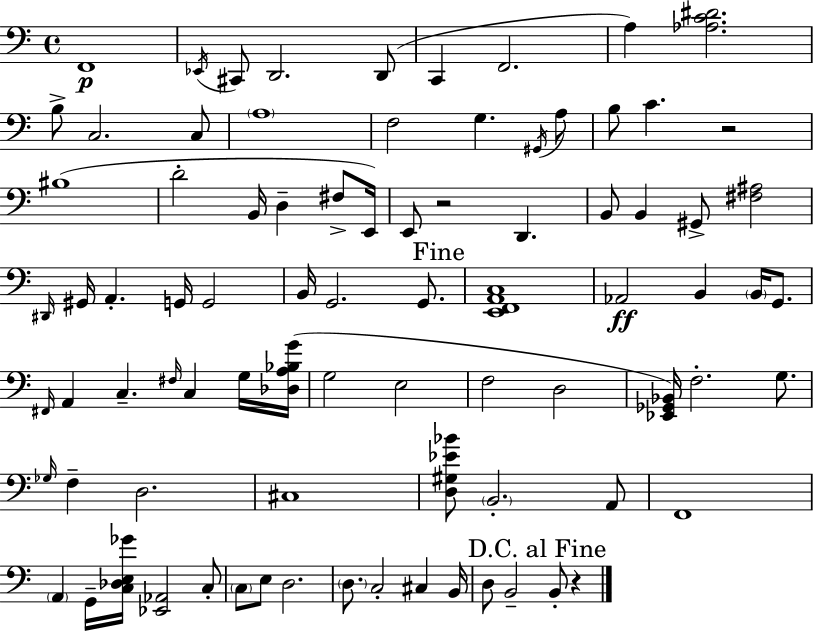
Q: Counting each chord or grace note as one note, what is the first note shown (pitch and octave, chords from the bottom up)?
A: F2